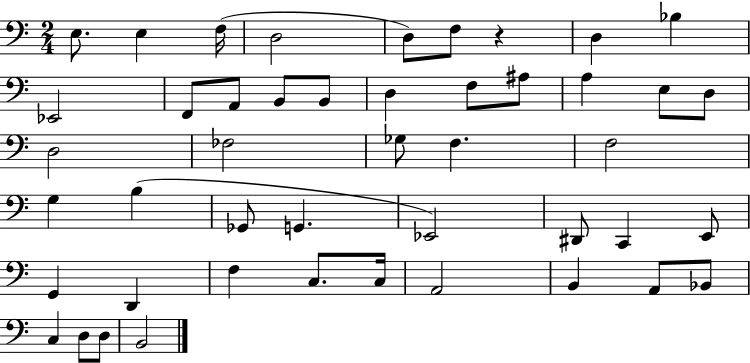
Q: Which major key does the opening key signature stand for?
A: C major